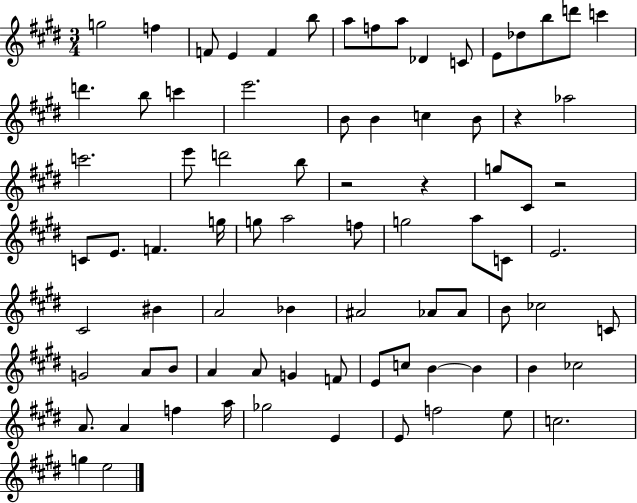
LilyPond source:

{
  \clef treble
  \numericTimeSignature
  \time 3/4
  \key e \major
  g''2 f''4 | f'8 e'4 f'4 b''8 | a''8 f''8 a''8 des'4 c'8 | e'8 des''8 b''8 d'''8 c'''4 | \break d'''4. b''8 c'''4 | e'''2. | b'8 b'4 c''4 b'8 | r4 aes''2 | \break c'''2. | e'''8 d'''2 b''8 | r2 r4 | g''8 cis'8 r2 | \break c'8 e'8. f'4. g''16 | g''8 a''2 f''8 | g''2 a''8 c'8 | e'2. | \break cis'2 bis'4 | a'2 bes'4 | ais'2 aes'8 aes'8 | b'8 ces''2 c'8 | \break g'2 a'8 b'8 | a'4 a'8 g'4 f'8 | e'8 c''8 b'4~ b'4 | b'4 ces''2 | \break a'8. a'4 f''4 a''16 | ges''2 e'4 | e'8 f''2 e''8 | c''2. | \break g''4 e''2 | \bar "|."
}